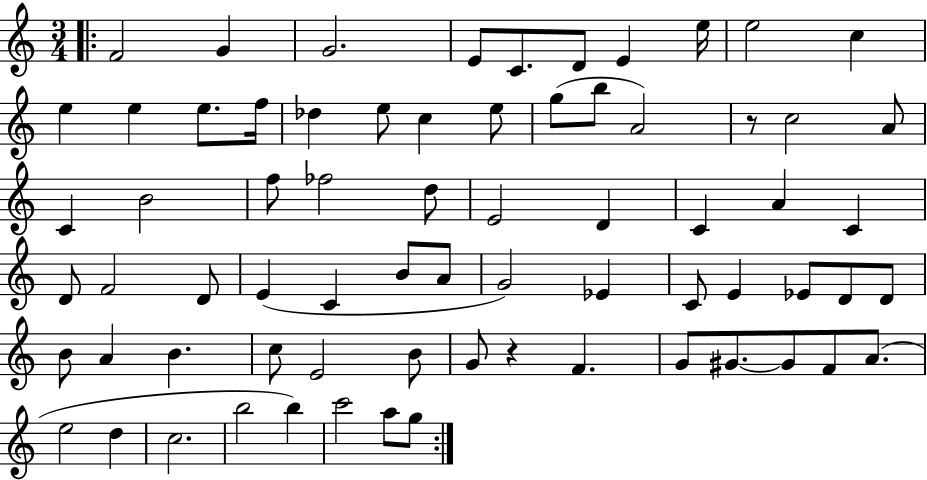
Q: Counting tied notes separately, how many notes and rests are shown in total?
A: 70